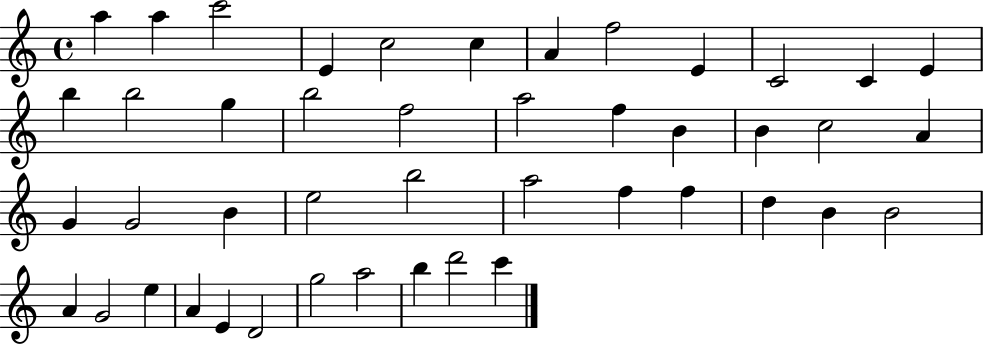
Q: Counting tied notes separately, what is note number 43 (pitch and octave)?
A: B5